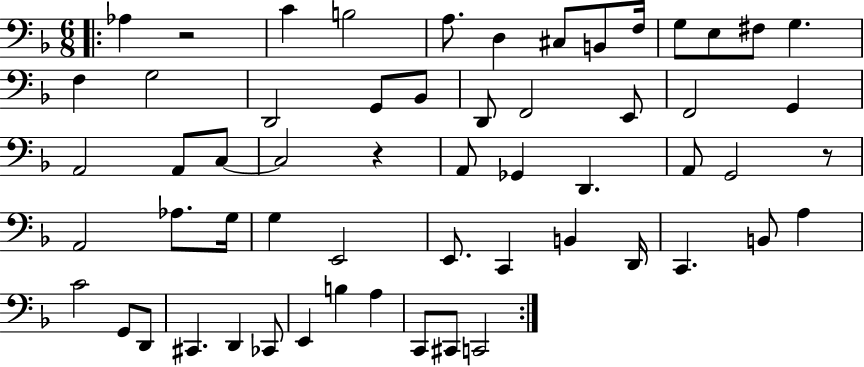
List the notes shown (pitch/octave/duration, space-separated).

Ab3/q R/h C4/q B3/h A3/e. D3/q C#3/e B2/e F3/s G3/e E3/e F#3/e G3/q. F3/q G3/h D2/h G2/e Bb2/e D2/e F2/h E2/e F2/h G2/q A2/h A2/e C3/e C3/h R/q A2/e Gb2/q D2/q. A2/e G2/h R/e A2/h Ab3/e. G3/s G3/q E2/h E2/e. C2/q B2/q D2/s C2/q. B2/e A3/q C4/h G2/e D2/e C#2/q. D2/q Cb2/e E2/q B3/q A3/q C2/e C#2/e C2/h